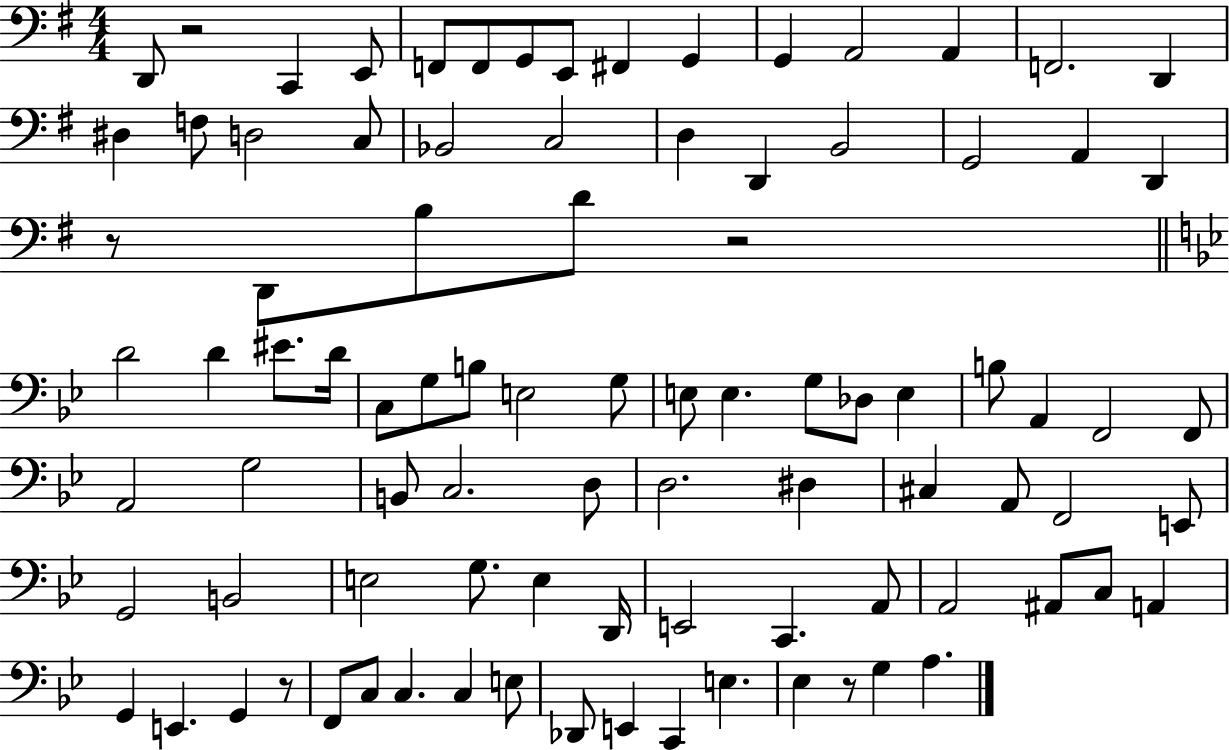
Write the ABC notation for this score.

X:1
T:
M:4/4
L:1/8
K:G clef=bass
D,, z4 C,,2 E,, | =F,, =F,, G,, E,, ^F,,2 G,,2 | G,,2 A,,4 A,,2 | =F,,6 D,,2 |
^D,2 =F, =D,4 C, | _B,,4 C,4 | D,2 D,,2 B,,4 | G,,4 A,,2 D,,2 |
z D,, B, D z4 ||
K:Bb clef=bass
D4 D2 ^E3/2 D/2 | C, G, =B, =E,4 G, | =E, =E,3 G, _D, =E,2 | =B, A,,2 F,,4 F,, |
A,,4 G,4 | =B,, C,6 D, | D,6 ^D,2 | ^C,2 A,, F,,4 =E,, |
G,,4 =B,,4 | =E,4 G,3/2 =E,2 D,,/2 | =E,,4 C,,3 A,, | A,,4 ^A,, C, =A,,2 |
G,,2 =E,,3 G,,2 z | F,, C, C,3 C,2 =E, | _D,, =E,,2 C,,2 =E,3 | E,2 z G,2 A,3 |]